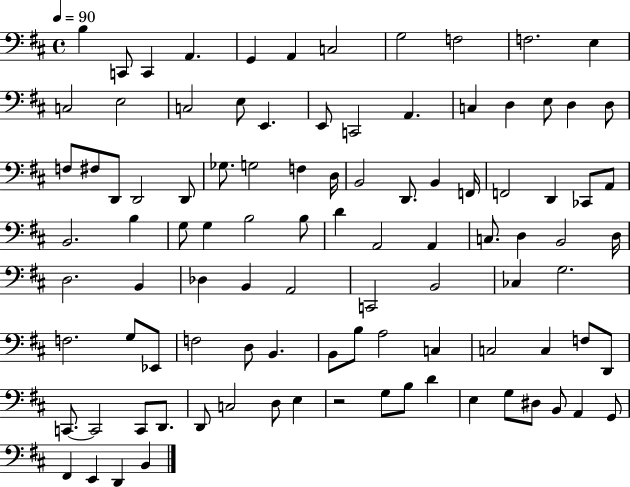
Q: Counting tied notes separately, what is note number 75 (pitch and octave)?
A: C3